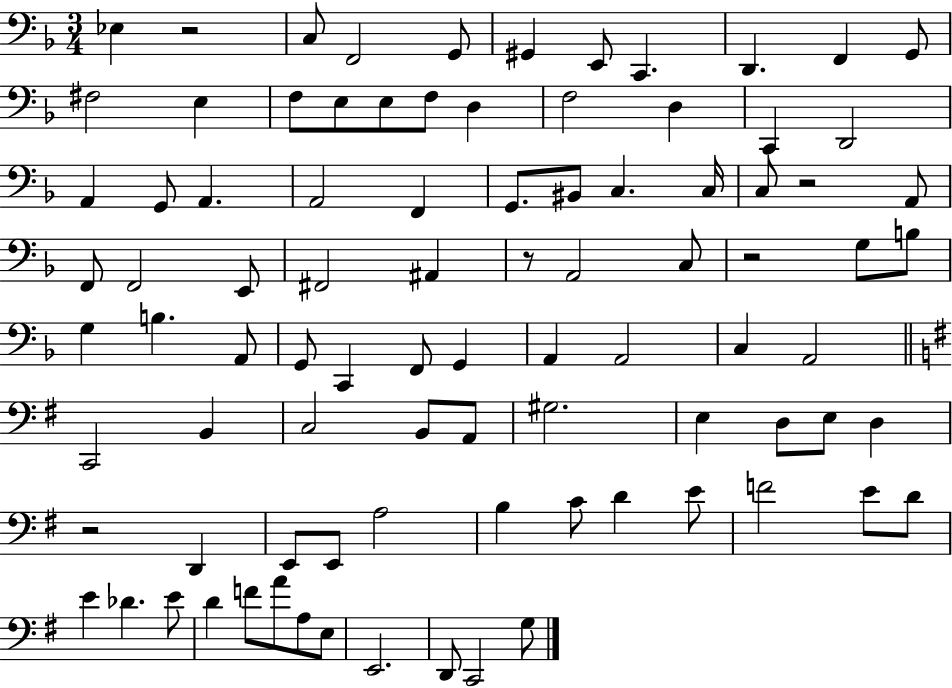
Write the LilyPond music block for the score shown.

{
  \clef bass
  \numericTimeSignature
  \time 3/4
  \key f \major
  ees4 r2 | c8 f,2 g,8 | gis,4 e,8 c,4. | d,4. f,4 g,8 | \break fis2 e4 | f8 e8 e8 f8 d4 | f2 d4 | c,4 d,2 | \break a,4 g,8 a,4. | a,2 f,4 | g,8. bis,8 c4. c16 | c8 r2 a,8 | \break f,8 f,2 e,8 | fis,2 ais,4 | r8 a,2 c8 | r2 g8 b8 | \break g4 b4. a,8 | g,8 c,4 f,8 g,4 | a,4 a,2 | c4 a,2 | \break \bar "||" \break \key g \major c,2 b,4 | c2 b,8 a,8 | gis2. | e4 d8 e8 d4 | \break r2 d,4 | e,8 e,8 a2 | b4 c'8 d'4 e'8 | f'2 e'8 d'8 | \break e'4 des'4. e'8 | d'4 f'8 a'8 a8 e8 | e,2. | d,8 c,2 g8 | \break \bar "|."
}